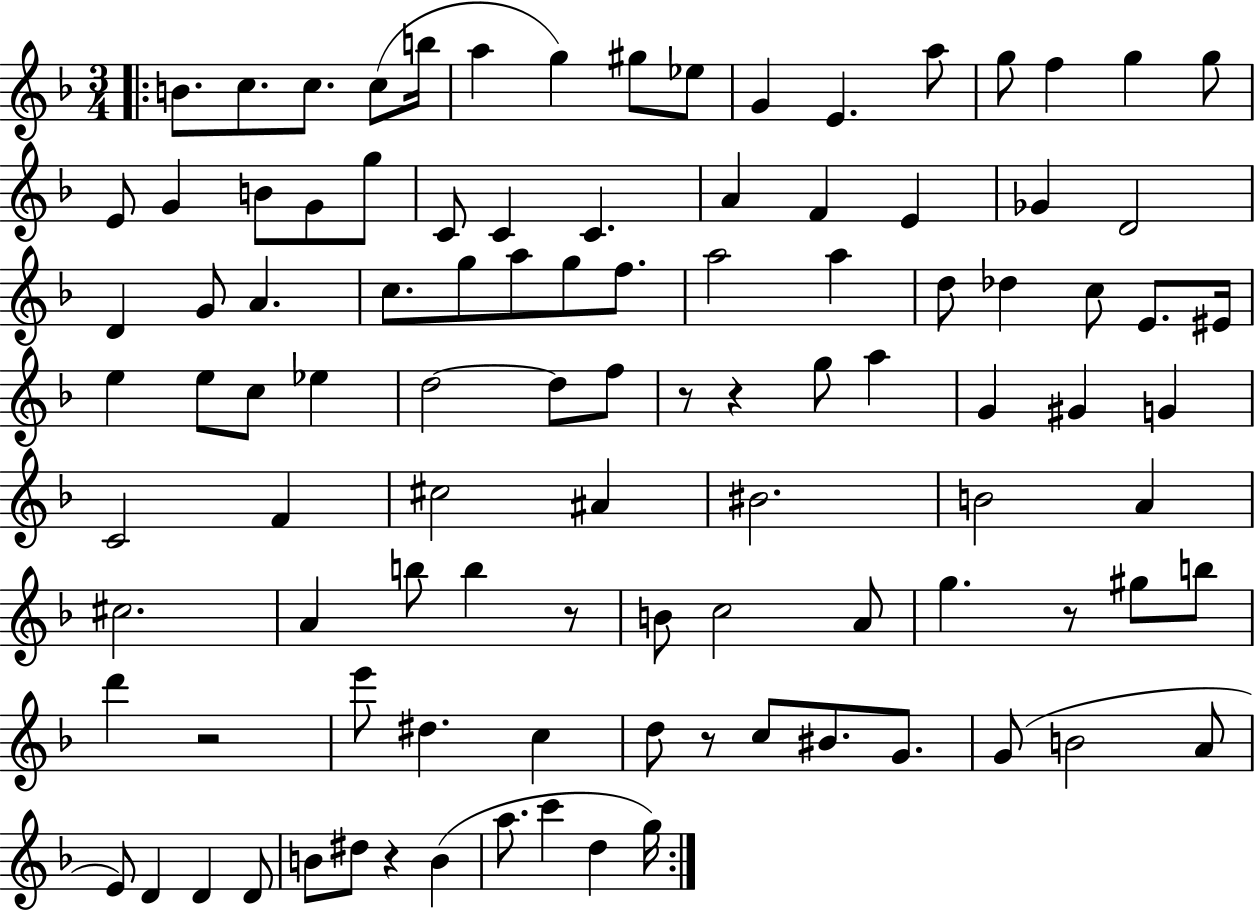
{
  \clef treble
  \numericTimeSignature
  \time 3/4
  \key f \major
  \repeat volta 2 { \bar ".|:" b'8. c''8. c''8. c''8( b''16 | a''4 g''4) gis''8 ees''8 | g'4 e'4. a''8 | g''8 f''4 g''4 g''8 | \break e'8 g'4 b'8 g'8 g''8 | c'8 c'4 c'4. | a'4 f'4 e'4 | ges'4 d'2 | \break d'4 g'8 a'4. | c''8. g''8 a''8 g''8 f''8. | a''2 a''4 | d''8 des''4 c''8 e'8. eis'16 | \break e''4 e''8 c''8 ees''4 | d''2~ d''8 f''8 | r8 r4 g''8 a''4 | g'4 gis'4 g'4 | \break c'2 f'4 | cis''2 ais'4 | bis'2. | b'2 a'4 | \break cis''2. | a'4 b''8 b''4 r8 | b'8 c''2 a'8 | g''4. r8 gis''8 b''8 | \break d'''4 r2 | e'''8 dis''4. c''4 | d''8 r8 c''8 bis'8. g'8. | g'8( b'2 a'8 | \break e'8) d'4 d'4 d'8 | b'8 dis''8 r4 b'4( | a''8. c'''4 d''4 g''16) | }
}